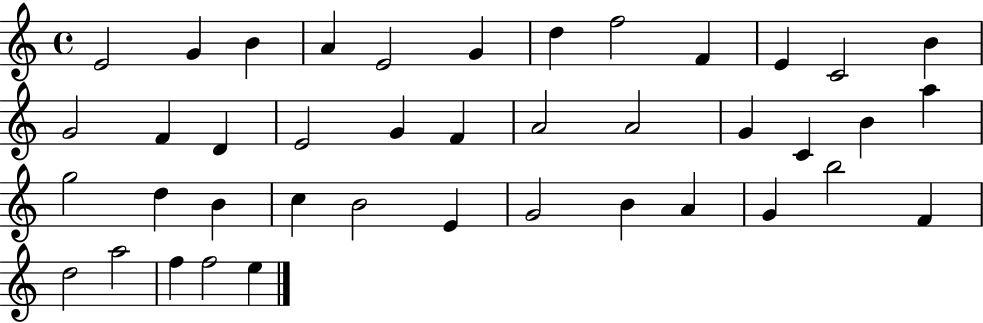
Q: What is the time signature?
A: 4/4